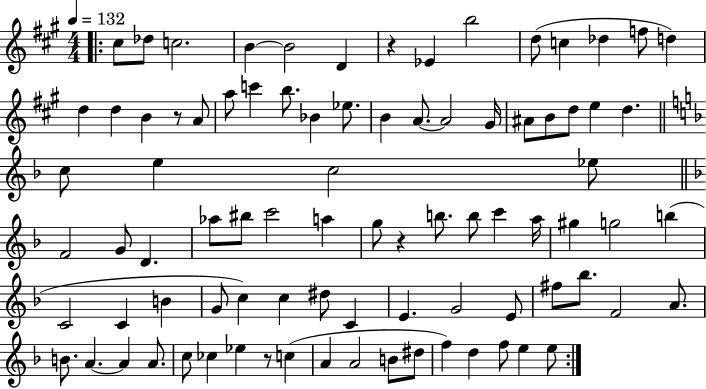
C#5/e Db5/e C5/h. B4/q B4/h D4/q R/q Eb4/q B5/h D5/e C5/q Db5/q F5/e D5/q D5/q D5/q B4/q R/e A4/e A5/e C6/q B5/e. Bb4/q Eb5/e. B4/q A4/e. A4/h G#4/s A#4/e B4/e D5/e E5/q D5/q. C5/e E5/q C5/h Eb5/e F4/h G4/e D4/q. Ab5/e B#5/e C6/h A5/q G5/e R/q B5/e. B5/e C6/q A5/s G#5/q G5/h B5/q C4/h C4/q B4/q G4/e C5/q C5/q D#5/e C4/q E4/q. G4/h E4/e F#5/e Bb5/e. F4/h A4/e. B4/e. A4/q. A4/q A4/e. C5/e Cb5/q Eb5/q R/e C5/q A4/q A4/h B4/e D#5/e F5/q D5/q F5/e E5/q E5/e